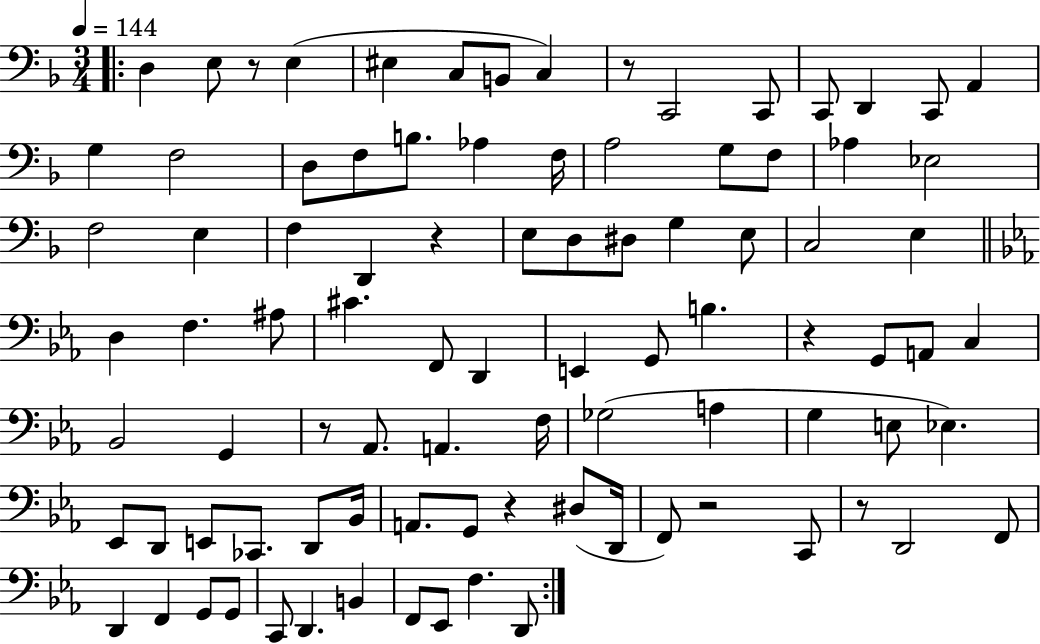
{
  \clef bass
  \numericTimeSignature
  \time 3/4
  \key f \major
  \tempo 4 = 144
  \repeat volta 2 { \bar ".|:" d4 e8 r8 e4( | eis4 c8 b,8 c4) | r8 c,2 c,8 | c,8 d,4 c,8 a,4 | \break g4 f2 | d8 f8 b8. aes4 f16 | a2 g8 f8 | aes4 ees2 | \break f2 e4 | f4 d,4 r4 | e8 d8 dis8 g4 e8 | c2 e4 | \break \bar "||" \break \key c \minor d4 f4. ais8 | cis'4. f,8 d,4 | e,4 g,8 b4. | r4 g,8 a,8 c4 | \break bes,2 g,4 | r8 aes,8. a,4. f16 | ges2( a4 | g4 e8 ees4.) | \break ees,8 d,8 e,8 ces,8. d,8 bes,16 | a,8. g,8 r4 dis8( d,16 | f,8) r2 c,8 | r8 d,2 f,8 | \break d,4 f,4 g,8 g,8 | c,8 d,4. b,4 | f,8 ees,8 f4. d,8 | }
}